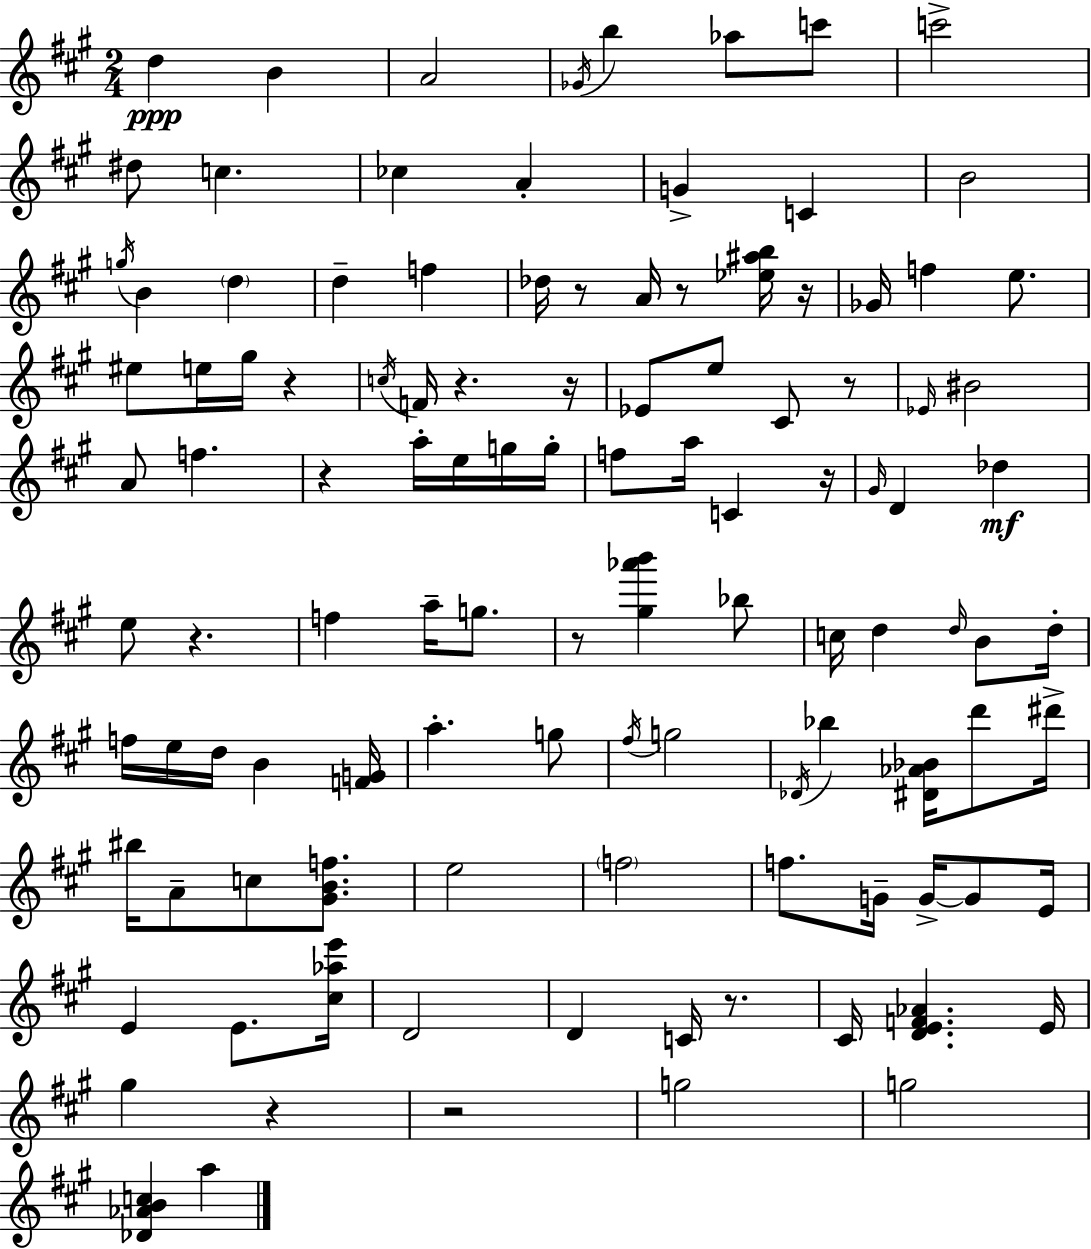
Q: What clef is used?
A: treble